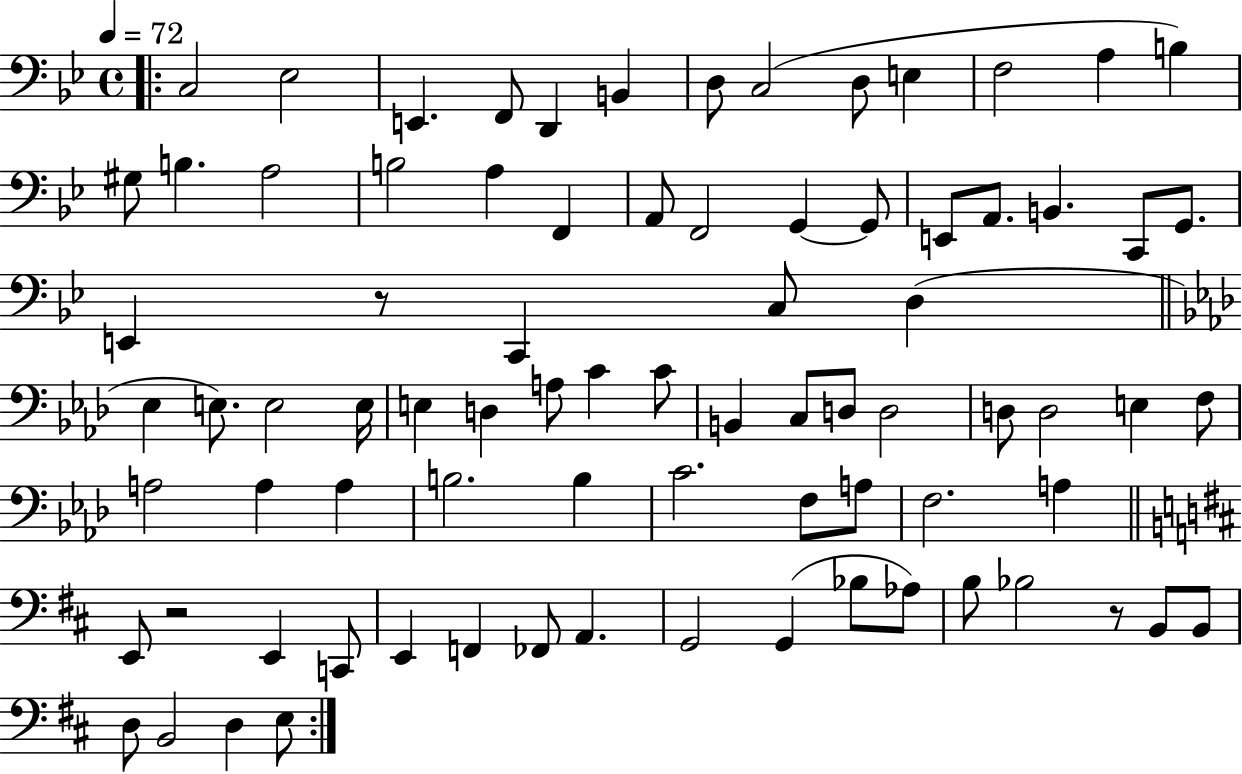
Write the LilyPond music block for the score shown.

{
  \clef bass
  \time 4/4
  \defaultTimeSignature
  \key bes \major
  \tempo 4 = 72
  \repeat volta 2 { \bar ".|:" c2 ees2 | e,4. f,8 d,4 b,4 | d8 c2( d8 e4 | f2 a4 b4) | \break gis8 b4. a2 | b2 a4 f,4 | a,8 f,2 g,4~ g,8 | e,8 a,8. b,4. c,8 g,8. | \break e,4 r8 c,4 c8 d4( | \bar "||" \break \key f \minor ees4 e8.) e2 e16 | e4 d4 a8 c'4 c'8 | b,4 c8 d8 d2 | d8 d2 e4 f8 | \break a2 a4 a4 | b2. b4 | c'2. f8 a8 | f2. a4 | \break \bar "||" \break \key b \minor e,8 r2 e,4 c,8 | e,4 f,4 fes,8 a,4. | g,2 g,4( bes8 aes8) | b8 bes2 r8 b,8 b,8 | \break d8 b,2 d4 e8 | }
}